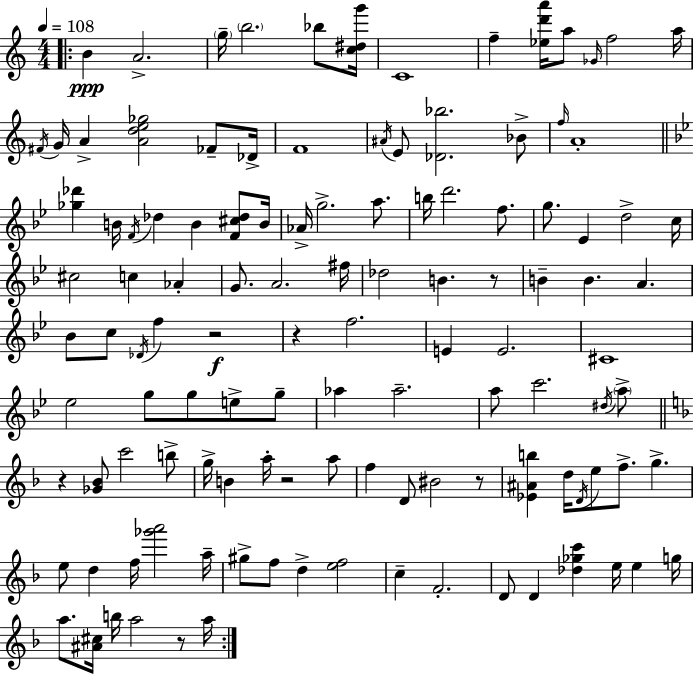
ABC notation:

X:1
T:
M:4/4
L:1/8
Q:1/4=108
K:Am
|: !ppp!B2 !accent!A6 | !tenuto!g/2 b6 _b [c^dg']/2 | C8 | !tenuto!f2 [_ed'a']/2 a {_G/2} f4 a/2 |
{/^F/2} G/2 !accent!A2 [Ade_g]4 !tenuto!_F !accent!_D/2 | F8 | {/^A/2} E [_D_b]6 !accent!_B | {f/2} .A8 ||
K:Gm
[_g_d']2 =B/2 {/F/2} _d2 =B2 [F^c_d] =B/2 | !accent!_A/2 !accent!g6 =a3/2 | =b/2 d'6 f3/2 | g3/2 E2 !accent!d4 c/2 |
^c4 =c2 ._A2 | G3/2 A6 ^f/2 | _d4 =B3 z | !tenuto!=B2 =B3 A3 |
B c {/_D/2} f2 !f!z4 | z2 f6 | =E2 =E6 | ^C8 |
e4 g g !accent!=e !tenuto!g | _a2 !tenuto!_a6 | a c'6 {/^d/2} !accent!a ||
K:Dm
z2 [_GB] c'4 !accent!=b | !accent!g/2 =B2 .a/2 z4 a | f2 D ^B4 z | [_E^A=b]2 d/2 {/D/2} =e !accent!f3/2 !accent!g3 |
e d2 f/2 [_g'a']4 !tenuto!a/2 | !accent!^g f !accent!d2 [ef]4 | !tenuto!c2 .F6 | D D2 [_d_gc']2 e/2 e2 =g/2 |
a3/2 [^A^c]/2 =b/2 =a4 z =a/2 :|